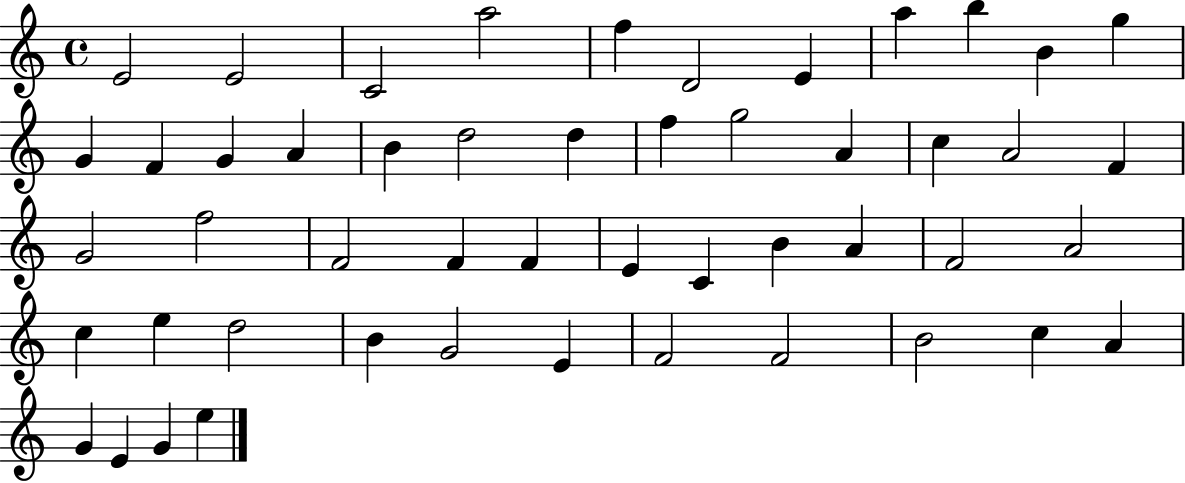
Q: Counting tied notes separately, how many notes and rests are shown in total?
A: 50